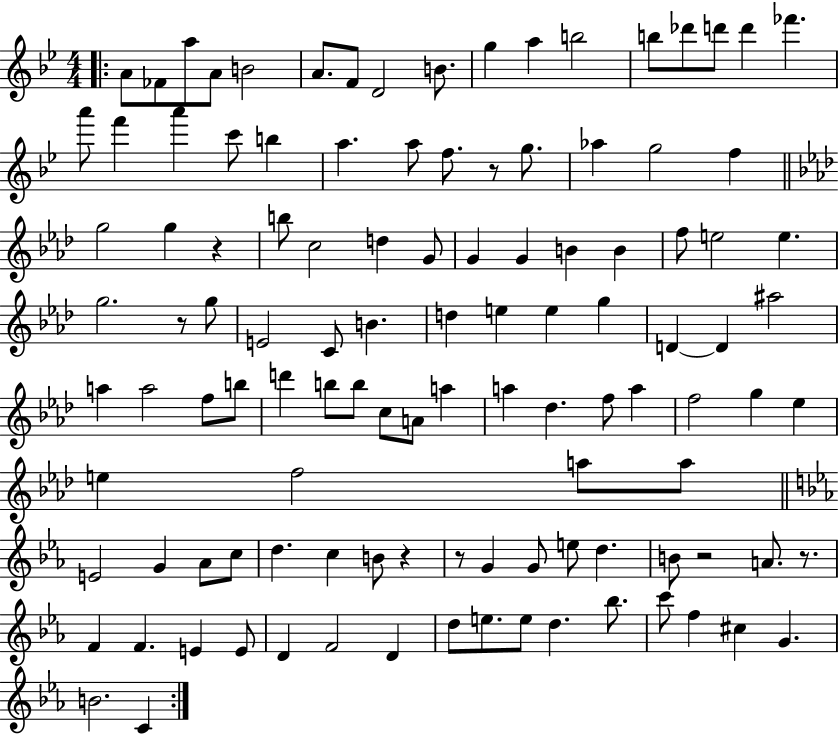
{
  \clef treble
  \numericTimeSignature
  \time 4/4
  \key bes \major
  \repeat volta 2 { \bar ".|:" a'8 fes'8 a''8 a'8 b'2 | a'8. f'8 d'2 b'8. | g''4 a''4 b''2 | b''8 des'''8 d'''8 d'''4 fes'''4. | \break a'''8 f'''4 a'''4 c'''8 b''4 | a''4. a''8 f''8. r8 g''8. | aes''4 g''2 f''4 | \bar "||" \break \key aes \major g''2 g''4 r4 | b''8 c''2 d''4 g'8 | g'4 g'4 b'4 b'4 | f''8 e''2 e''4. | \break g''2. r8 g''8 | e'2 c'8 b'4. | d''4 e''4 e''4 g''4 | d'4~ d'4 ais''2 | \break a''4 a''2 f''8 b''8 | d'''4 b''8 b''8 c''8 a'8 a''4 | a''4 des''4. f''8 a''4 | f''2 g''4 ees''4 | \break e''4 f''2 a''8 a''8 | \bar "||" \break \key c \minor e'2 g'4 aes'8 c''8 | d''4. c''4 b'8 r4 | r8 g'4 g'8 e''8 d''4. | b'8 r2 a'8. r8. | \break f'4 f'4. e'4 e'8 | d'4 f'2 d'4 | d''8 e''8. e''8 d''4. bes''8. | c'''8 f''4 cis''4 g'4. | \break b'2. c'4 | }
}